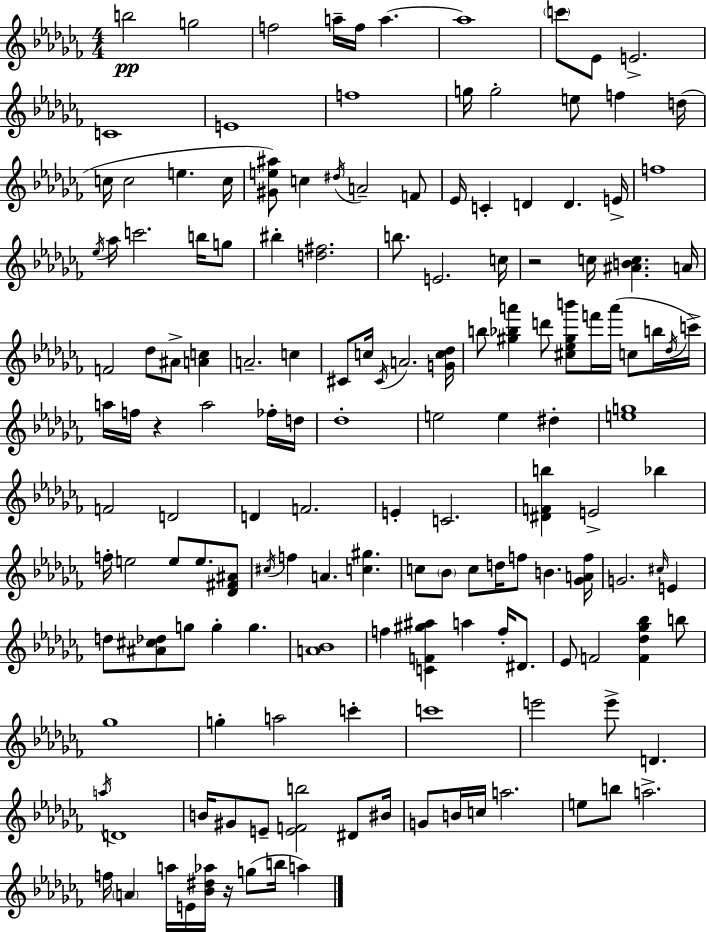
B5/h G5/h F5/h A5/s F5/s A5/q. A5/w C6/e Eb4/e E4/h. C4/w E4/w F5/w G5/s G5/h E5/e F5/q D5/s C5/s C5/h E5/q. C5/s [G#4,E5,A#5]/e C5/q {D#5/s} A4/h F4/e Eb4/s C4/q D4/q D4/q. E4/s F5/w {Eb5/s} Ab5/s C6/h. B5/s G5/e B#5/q [D5,F#5]/h. B5/e. E4/h. C5/s R/h C5/s [A#4,B4,C5]/q. A4/s F4/h Db5/e A#4/e [A4,C5]/q A4/h. C5/q C#4/e C5/s {C#4/s} A4/h. [G4,C5,Db5]/s B5/e [G#5,Bb5,A6]/q D6/e [C#5,Eb5,G#5,B6]/e F6/s A6/s C5/e B5/s {Db5/s} C6/s A5/s F5/s R/q A5/h Fb5/s D5/s Db5/w E5/h E5/q D#5/q [E5,G5]/w F4/h D4/h D4/q F4/h. E4/q C4/h. [D#4,F4,B5]/q E4/h Bb5/q F5/s E5/h E5/e E5/e. [Db4,F#4,A#4]/e {C#5/s} F5/q A4/q. [C5,G#5]/q. C5/e Bb4/e C5/e D5/s F5/e B4/q. [Gb4,A4,F5]/s G4/h. {C#5/s} E4/q D5/e [A#4,C#5,Db5]/e G5/e G5/q G5/q. [A4,Bb4]/w F5/q [C4,F4,G#5,A#5]/q A5/q F5/s D#4/e. Eb4/e F4/h [F4,Db5,Gb5,Bb5]/q B5/e Gb5/w G5/q A5/h C6/q C6/w E6/h E6/e D4/q. {A5/s} D4/w B4/s G#4/e E4/e [E4,F4,B5]/h D#4/e B#4/s G4/e B4/s C5/s A5/h. E5/e B5/e A5/h. F5/s A4/q A5/s E4/s [Bb4,D#5,Ab5]/s R/s G5/e B5/s A5/q